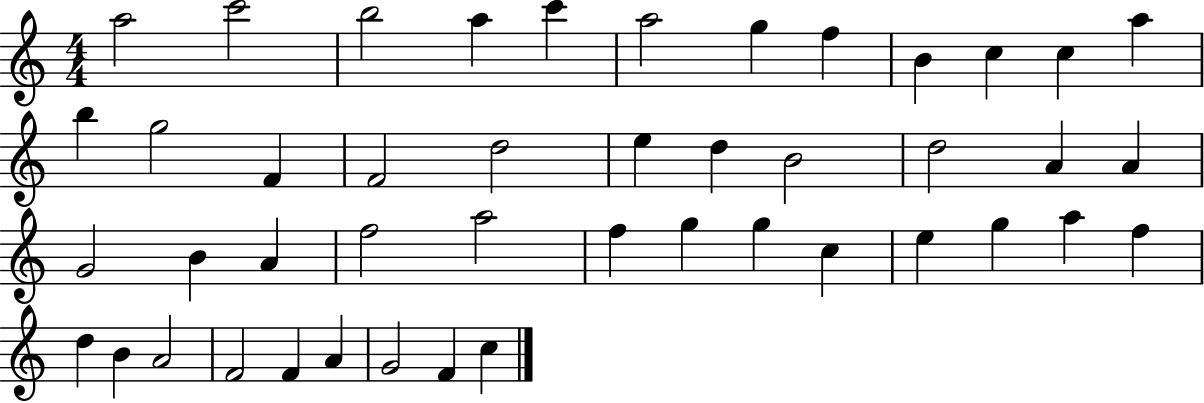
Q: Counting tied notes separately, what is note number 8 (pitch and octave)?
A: F5